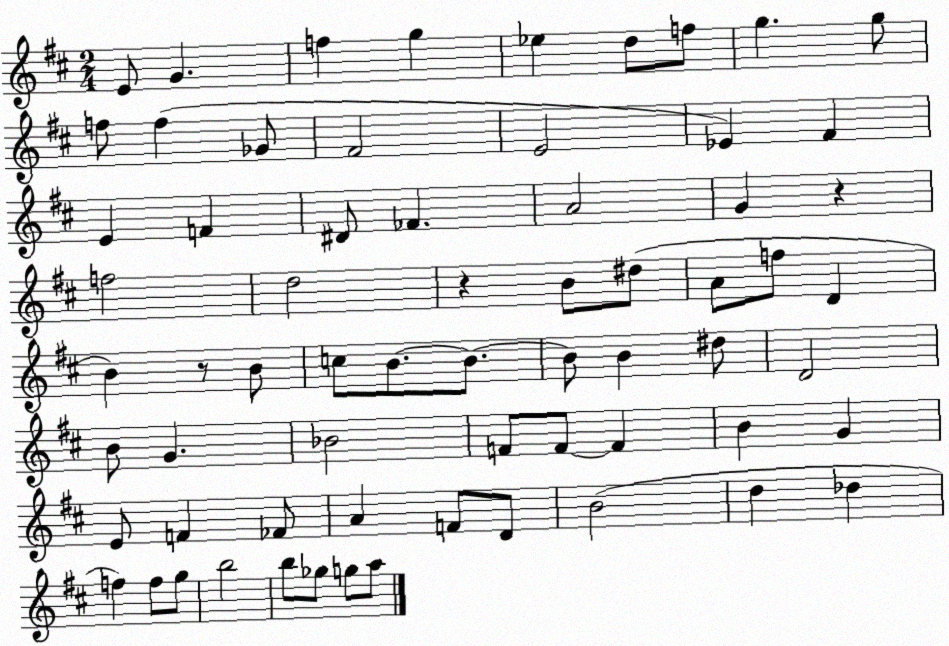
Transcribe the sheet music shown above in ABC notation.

X:1
T:
M:2/4
L:1/8
K:D
E G3 | =f2 g2 | _e2 d =f | g3 g |
=f (=f2 _G | F4 | E4 | _E2) F2 |
E2 =F2 | ^D _F3 | A4 | G2 z2 |
=f4 | d4 | z2 B (^d | A =f D2 |
B2) z B | =c B3/2- B3/2- | B B2 ^d | D4 |
B G3 | _B4 | =F =F- =F2 | B2 G2 |
E =F2 _F | A2 =F D | (B4 | d2 _d2 |
=f2) =f g | b4 | b _g =g a |]